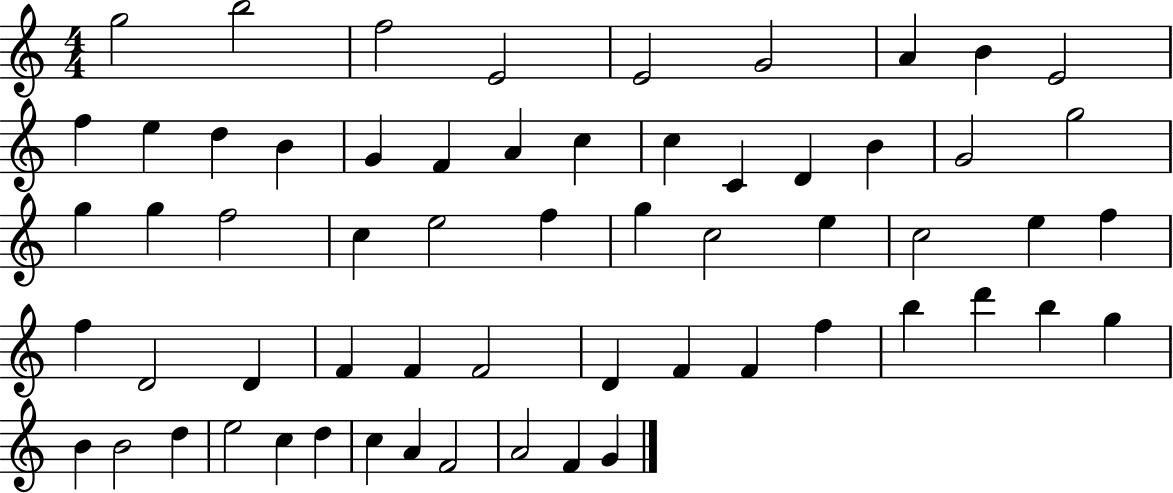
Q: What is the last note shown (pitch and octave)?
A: G4